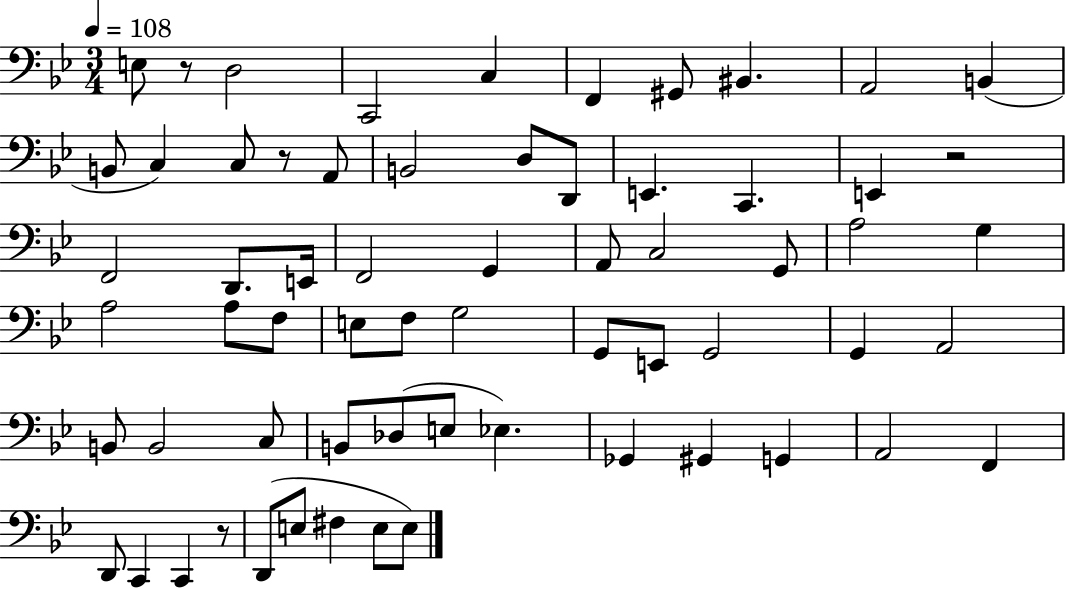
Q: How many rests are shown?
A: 4